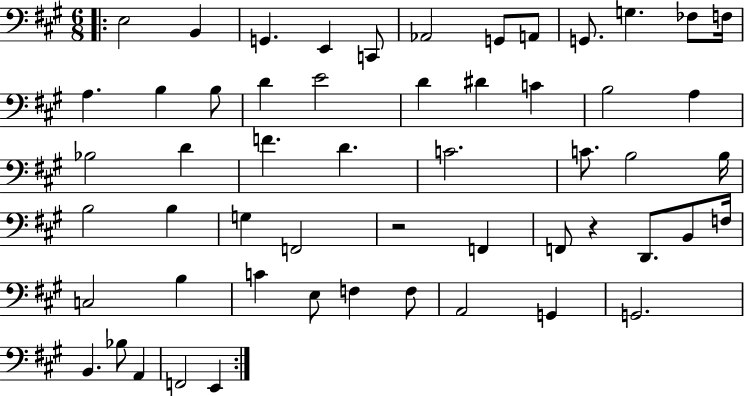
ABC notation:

X:1
T:
M:6/8
L:1/8
K:A clef=bass
|: E,4 B,,2 | =G,,3 E,,2 =C,, | _A,,4 =G,, =A,, | =G,,3/2 =G,3 _F, =F,/2 |
A,3 B,2 B, | D2 E4 | D2 ^D2 =C2 | B,4 A,2 |
_B,4 D2 | =F3 D3 | =C6 | =C3/2 B,4 B,/2 |
B,4 B,2 | =G,2 =F,,4 | z4 =F,,2 | =F,, z2 D,,3/2 B,, =F,/2 |
=C,4 B,2 | =C2 E, =F,2 =F, | A,,4 =G,,2 | =G,,6 |
B,,3 _B, A,,2 | =F,,4 E,,2 :|